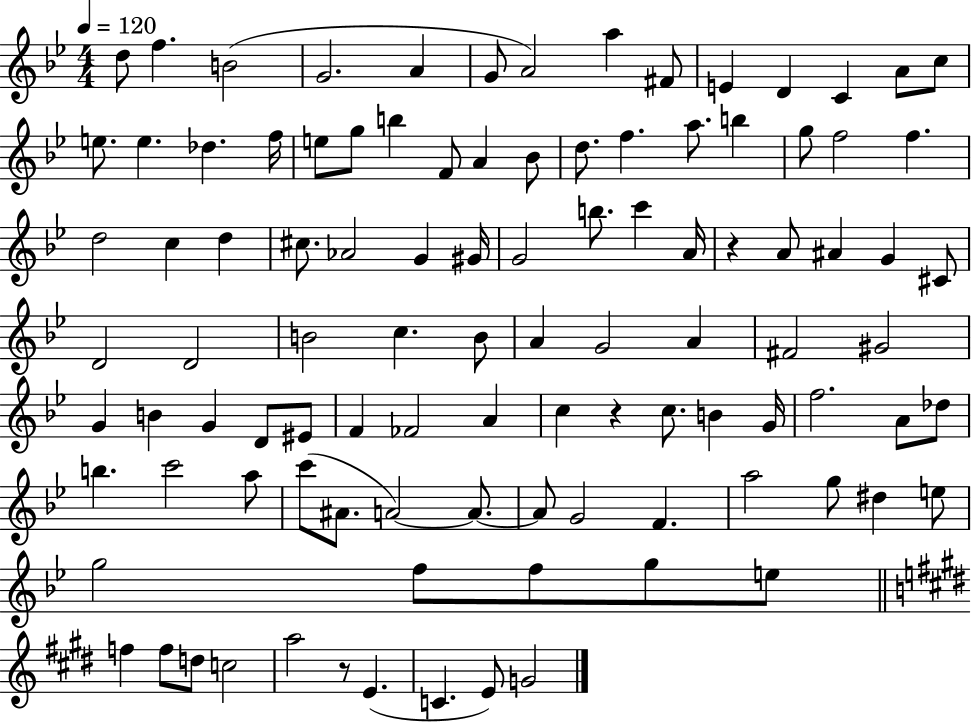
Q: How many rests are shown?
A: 3